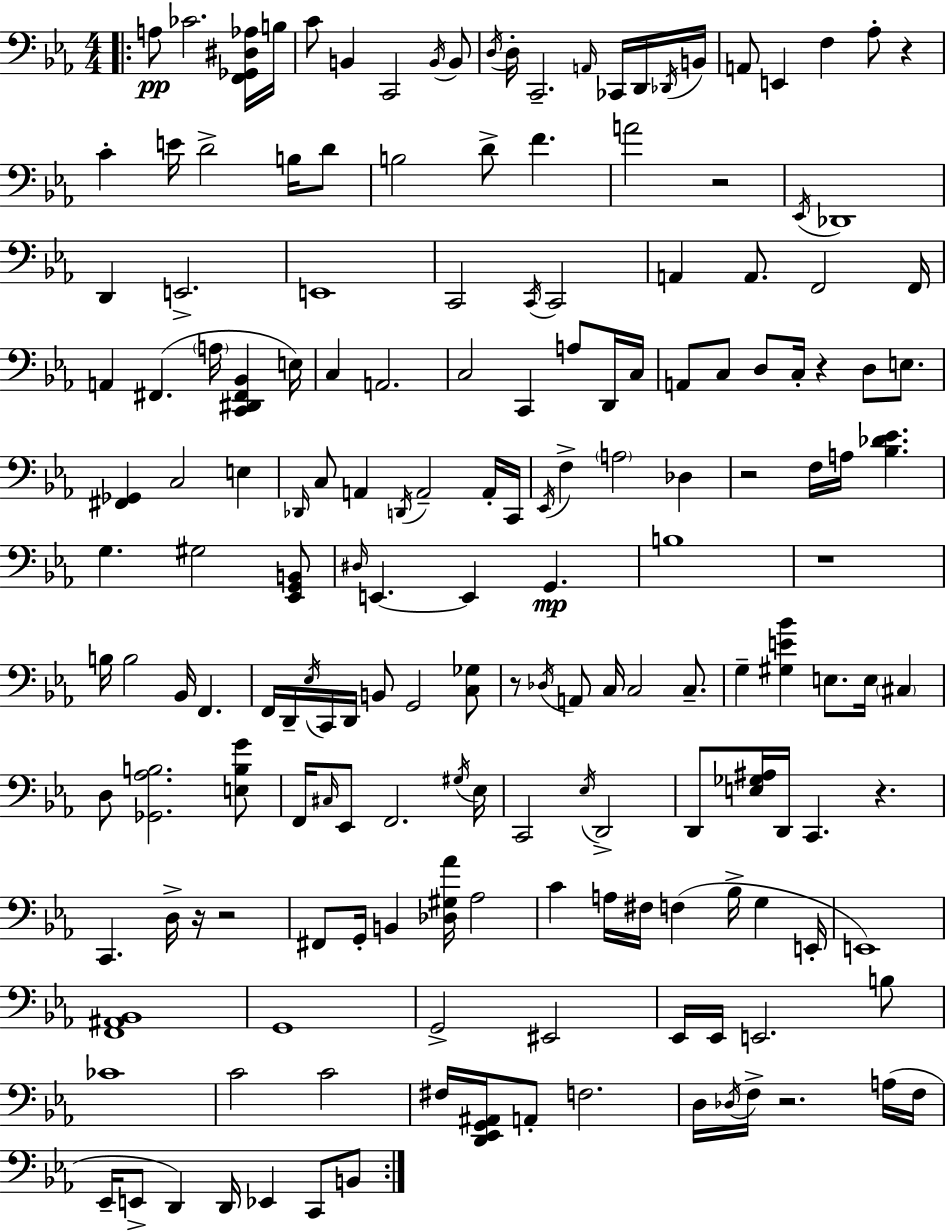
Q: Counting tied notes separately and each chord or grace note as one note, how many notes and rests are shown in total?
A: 175